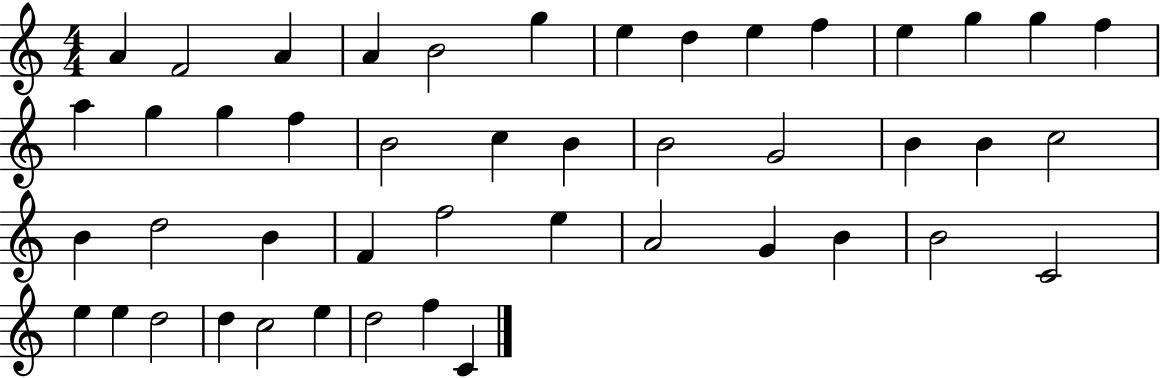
X:1
T:
M:4/4
L:1/8
K:C
A2 F4 A2 | A2 B4 g2 | e2 d2 e2 f2 | e2 g2 g2 f2 |
a2 g2 g2 f2 | B4 c2 B2 | B4 G4 | B2 B2 c4 |
B2 d4 B2 | F2 f4 e2 | A4 G2 B2 | B4 C4 |
e2 e2 d4 | d2 c4 e2 | d4 f2 C2 |]